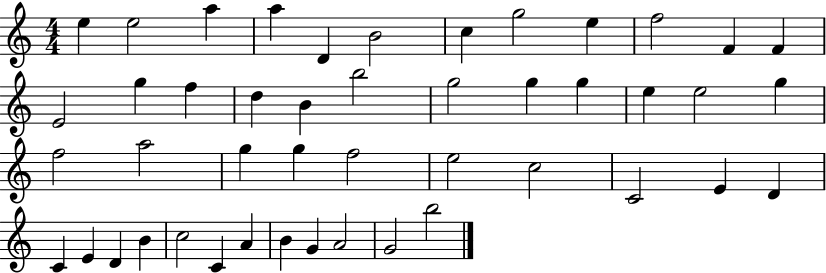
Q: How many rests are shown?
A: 0